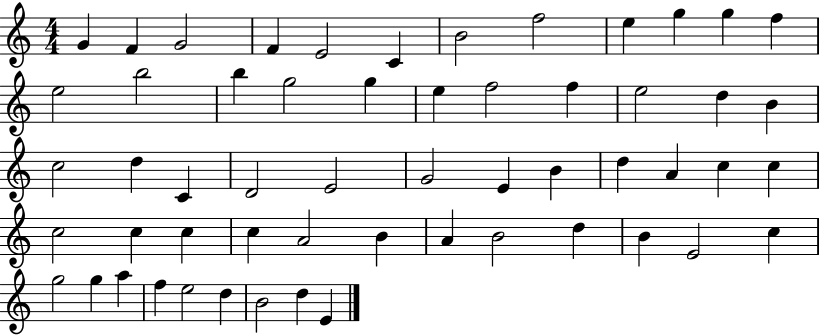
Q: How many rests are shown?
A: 0